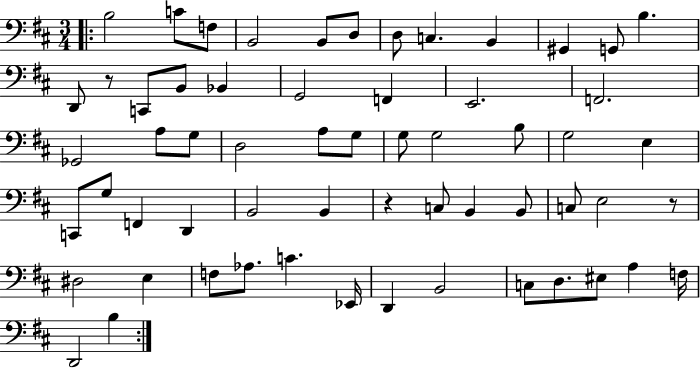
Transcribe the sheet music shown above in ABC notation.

X:1
T:
M:3/4
L:1/8
K:D clef=bass
|: B,4 =C =F, | B,,4 B,, D, | D, =C,3 B,,2 | ^G,,2 =G,, B,3 |
D,, z =C,, B,, _B,,2 | G,,4 =F,,2 | E,,6 | =F,,6 |
_G,,4 A, =G, | D,4 A, G, | G, G,4 B, | G,4 E,2 |
=C,, G, =F,,2 D,,2 | B,,4 B,,2 | z2 =C, B,,2 B,, | =C, E,4 z |
^D,4 E,2 | =F, _A,3/2 =C3 _E,,/2 | D,,2 B,,4 | =C, D,3/2 ^E, A,2 =F,/2 |
D,,4 B,2 :|